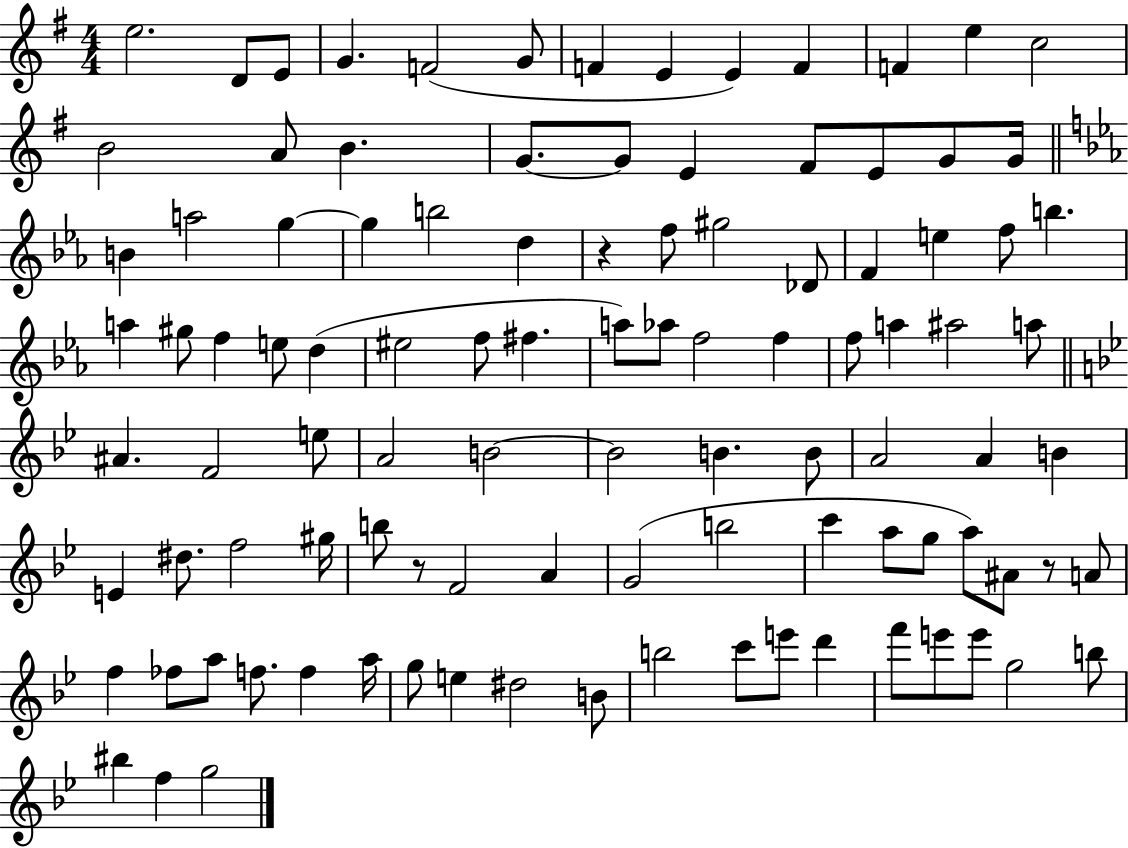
X:1
T:
M:4/4
L:1/8
K:G
e6 D E | G3 (=F4 G | =F2 E2 E2) =F2 | =F2 e2 c4 |
B4 A B3 | G3/2- G E2 F E G G/2 ||
K:Cm
=B2 =a4 g2- | g2 =b4 d2 | z2 f ^g4 _D | F2 =e2 f =b3 |
=a2 ^g f2 =e (d2 | ^e4 f ^f3 | =a) _a f4 f2 | f =a2 ^a4 =a ||
K:Bb
^A3 F4 =e | A4 =B4- | =B4 =B3 =B | A4 A2 =B2 |
=E2 ^d3/2 f4 ^g/2 | =b z F4 A2 | (G4 =b4 | c'2 a g a) ^A z =A |
f2 _f a =f3/2 =f2 a/2 | g =e2 ^d4 =B | =b4 c' =e' d'2 | f' =e' =e' g4 =b |
^b2 f2 g4 |]